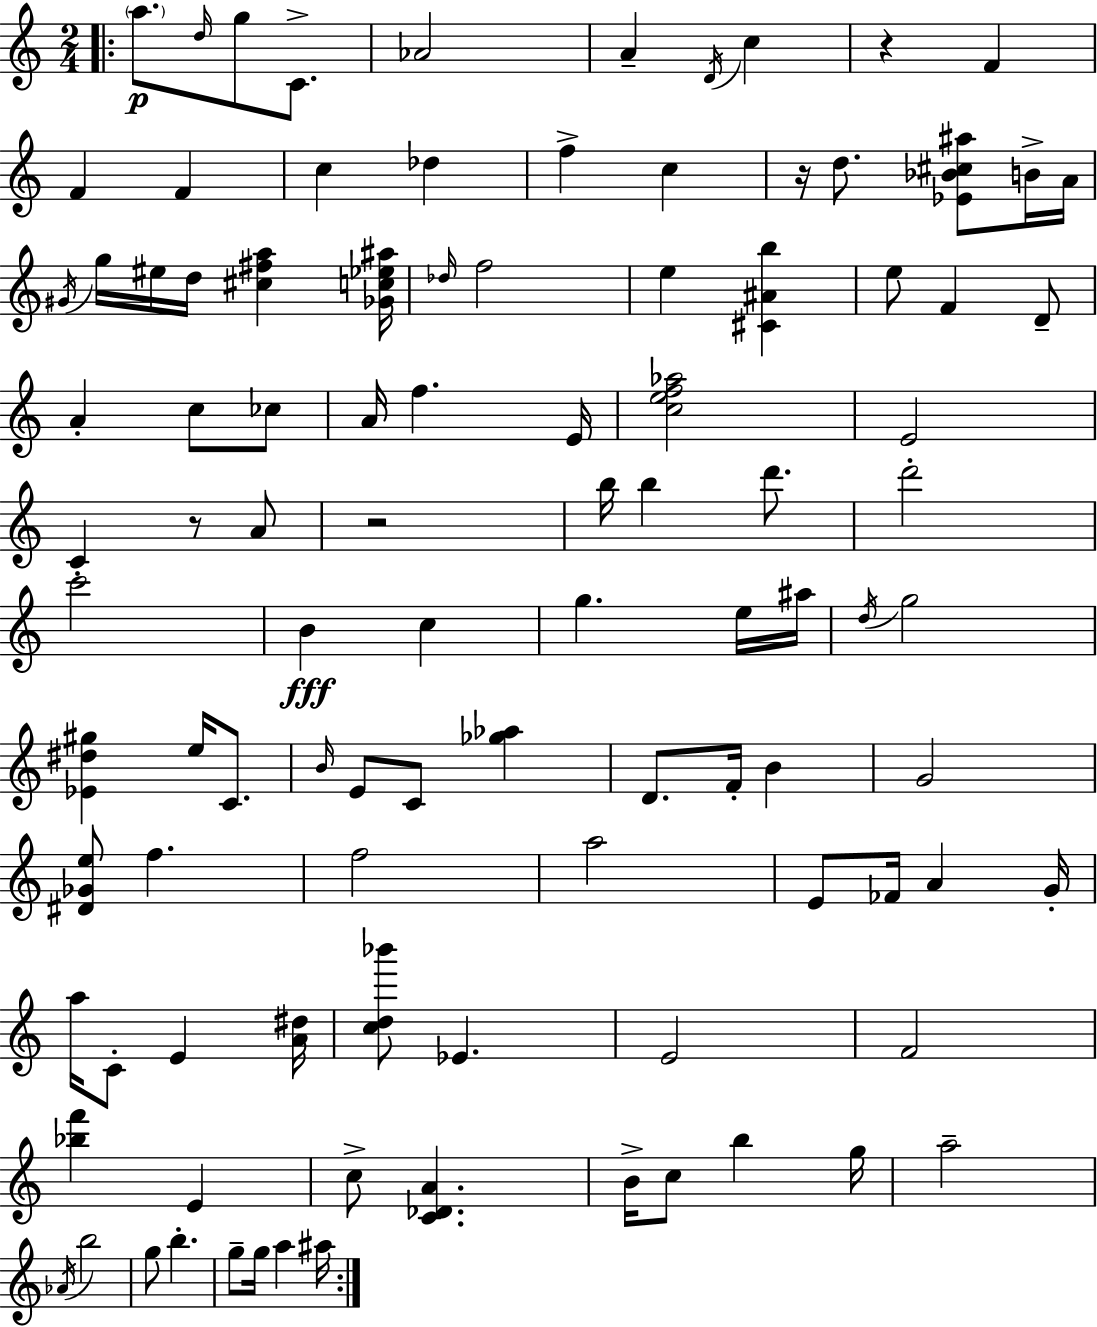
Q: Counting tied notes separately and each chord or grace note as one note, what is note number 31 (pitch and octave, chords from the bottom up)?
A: F4